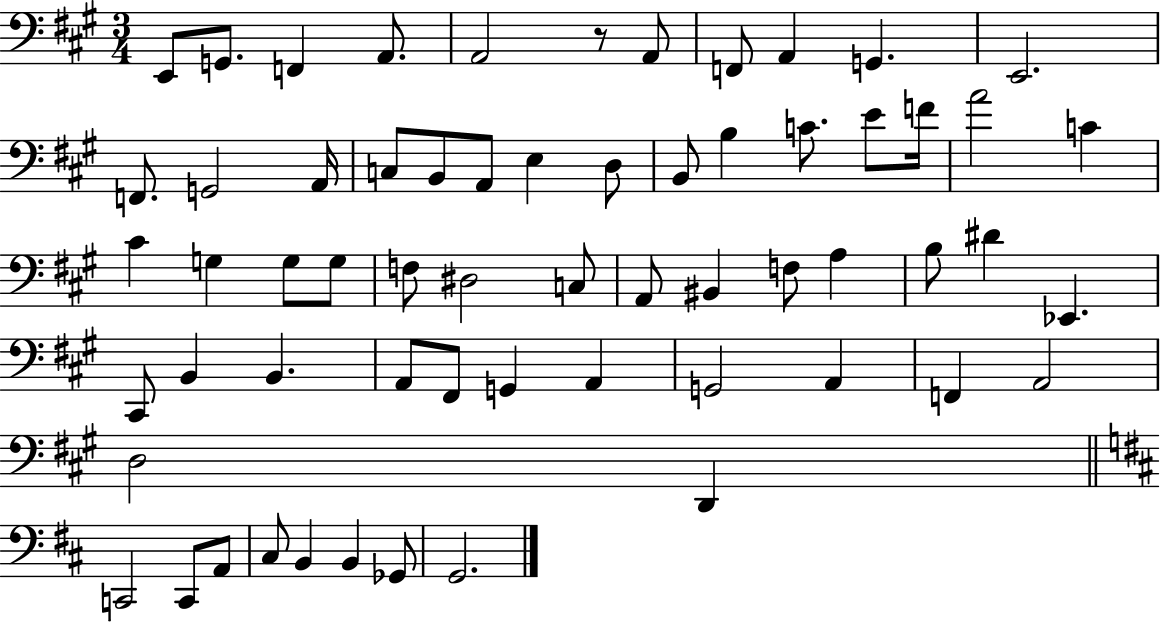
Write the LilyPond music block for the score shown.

{
  \clef bass
  \numericTimeSignature
  \time 3/4
  \key a \major
  e,8 g,8. f,4 a,8. | a,2 r8 a,8 | f,8 a,4 g,4. | e,2. | \break f,8. g,2 a,16 | c8 b,8 a,8 e4 d8 | b,8 b4 c'8. e'8 f'16 | a'2 c'4 | \break cis'4 g4 g8 g8 | f8 dis2 c8 | a,8 bis,4 f8 a4 | b8 dis'4 ees,4. | \break cis,8 b,4 b,4. | a,8 fis,8 g,4 a,4 | g,2 a,4 | f,4 a,2 | \break d2 d,4 | \bar "||" \break \key b \minor c,2 c,8 a,8 | cis8 b,4 b,4 ges,8 | g,2. | \bar "|."
}